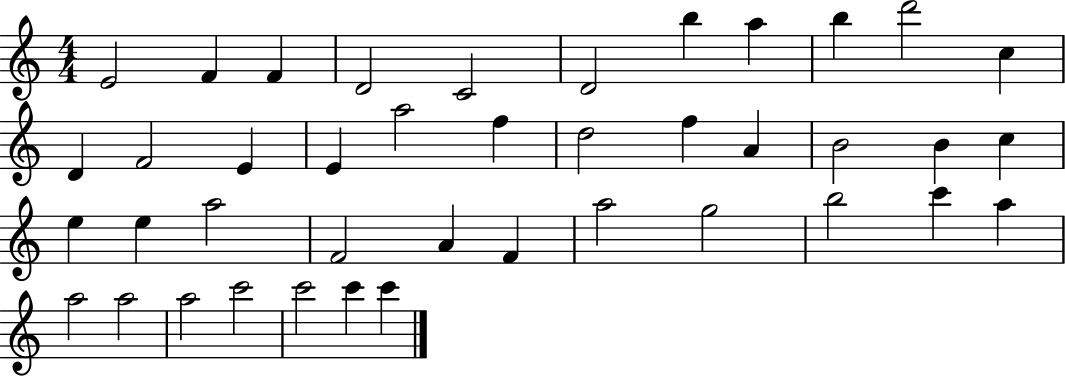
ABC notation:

X:1
T:
M:4/4
L:1/8
K:C
E4 F2 F2 | D4 C4 | D4 b2 a2 | b2 d'4 c2 |
D2 F4 E2 | E2 a4 f2 | d4 f2 A2 | B4 B2 c2 |
e2 e2 a4 | F4 A2 F2 | a4 g4 | b4 c'2 a2 |
a4 a4 | a4 c'4 | c'4 c'2 c'2 |]